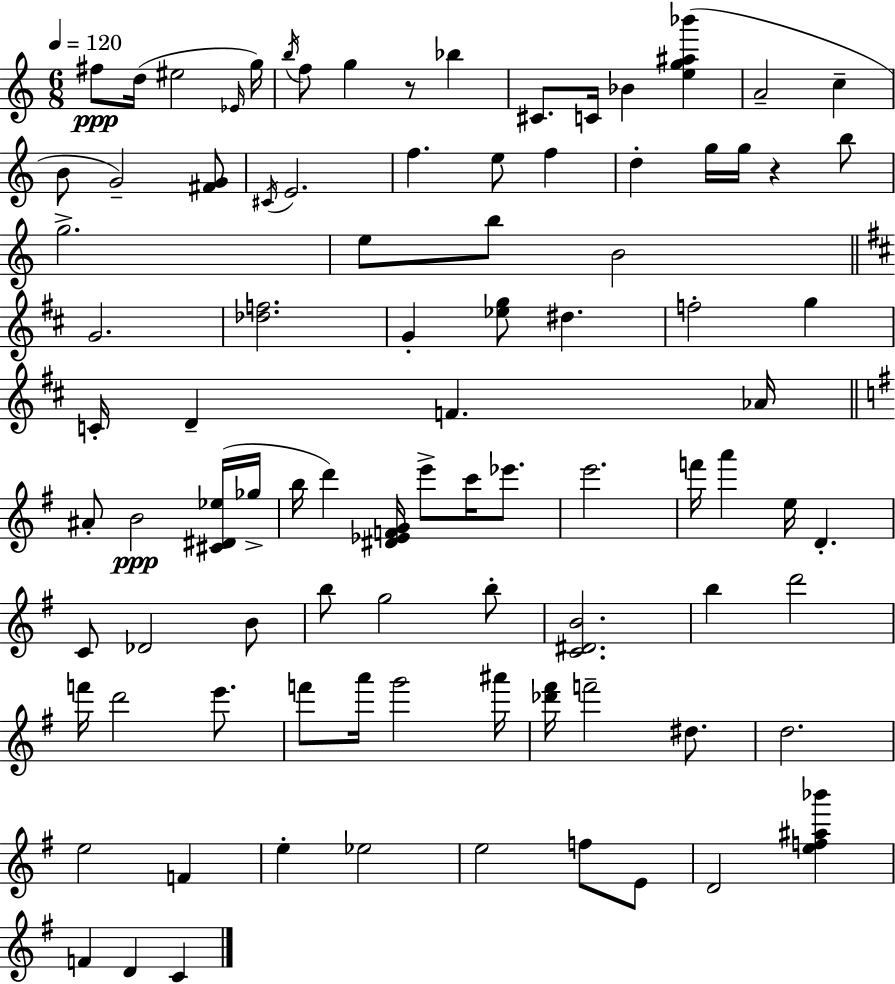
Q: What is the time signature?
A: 6/8